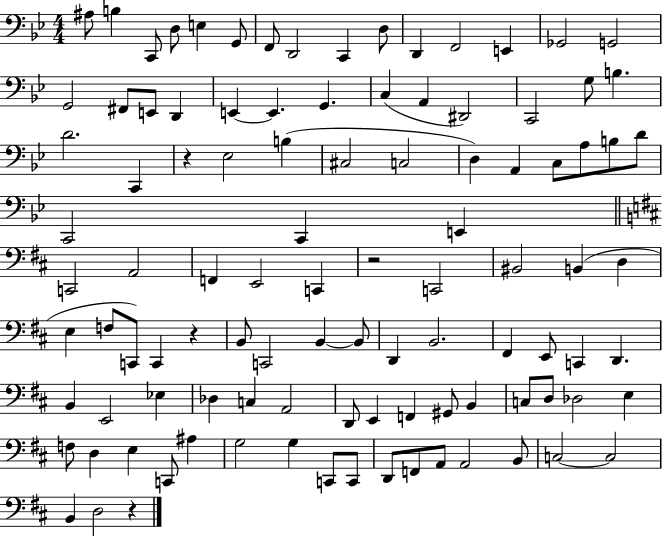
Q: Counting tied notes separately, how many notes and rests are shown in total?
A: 103